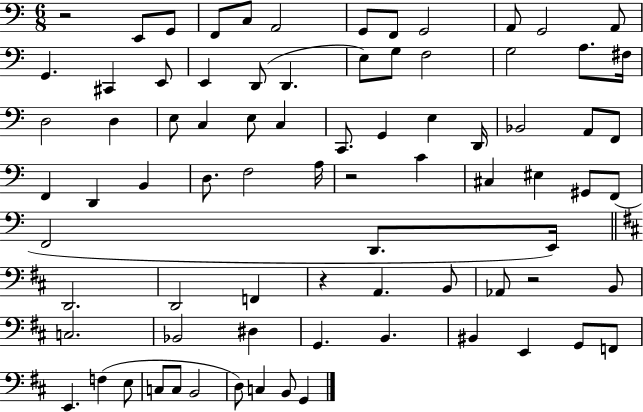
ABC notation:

X:1
T:
M:6/8
L:1/8
K:C clef=bass
z4 E,, G,, | F,, C, A,,4 | G,, F,, G,,4 | A,, G,,4 A,, |
G,,3 ^C,,2 E,, | E,,2 (D,, D,,3 | E,) G, F,4 | G,4 A,3/2 ^F,/2 |
D,4 D,2 | E, C,2 E, C,2 | C,,3/2 G,,2 E,2 D,,/2 | _B,,4 A,, F,, |
F,,2 D,,2 B,,2 | D,3/2 F,4 A,/2 | z4 C2 | ^C,2 ^E,2 ^G,, (F,, |
F,,4 D,,3/2 E,,/2) ||
K:Bm clef=bass
D,,6 | D,,4 =F,,2 | z2 A,,3 B,, | _A,, z4 B,, |
=C,6 | _B,,4 ^D,2 | G,,3 B,,3 | ^B,,2 E,,2 G,, =F,, |
E,,3 (=F,2 E, | =C, =C, B,,4 | D,) =C,2 B,, G,,2 |]